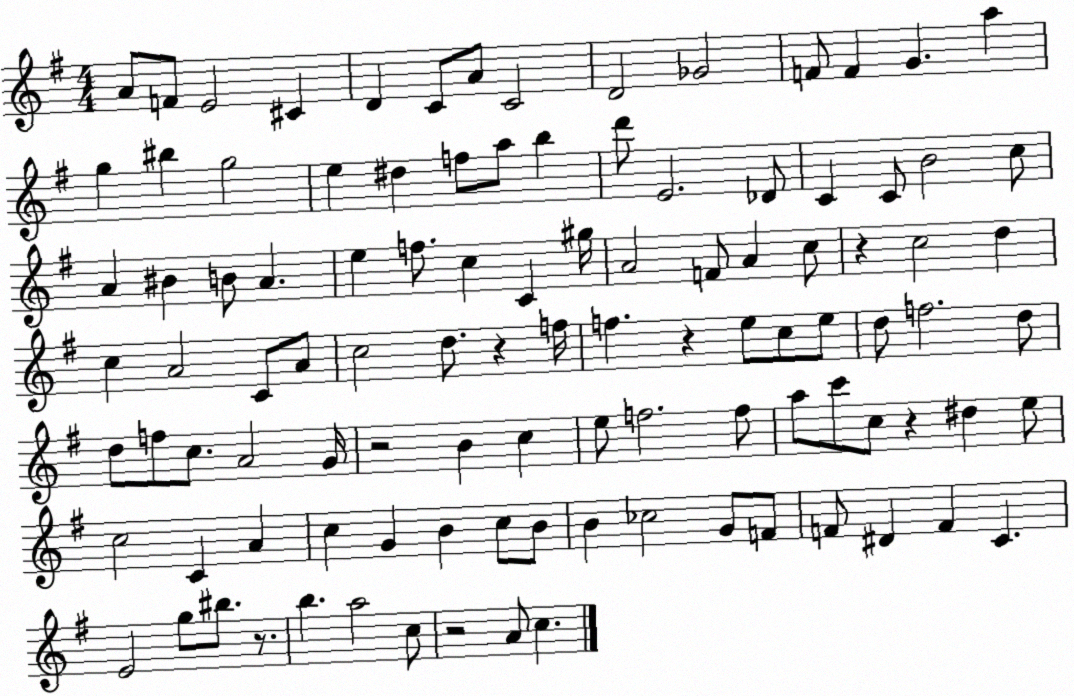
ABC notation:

X:1
T:
M:4/4
L:1/8
K:G
A =F E4 ^C2 | D2 C A C4 | D4 _G4 | =F =F2 G3 a2 |
g2 ^b2 g4 | e2 ^d2 =f a b2 | d' E6 _D | C2 C B4 c |
A2 ^B2 =B A3 | e2 =f3/2 c2 C2 ^g/2 | A4 =F A2 c | z2 c4 d2 |
c2 A4 C A | c4 d3/2 z2 =f/2 | =f3 z2 e c e | d =f6 d |
d =f c3/2 A4 G/2 | z4 B2 c2 | e =f6 =f | a c' c z2 ^d2 e |
c4 C2 A2 | c2 G2 B2 c B | B2 _c4 G =F | =F ^D2 =F2 C3 |
E4 g ^b3/2 z3/2 | b3 a4 c | z4 A c3 |]